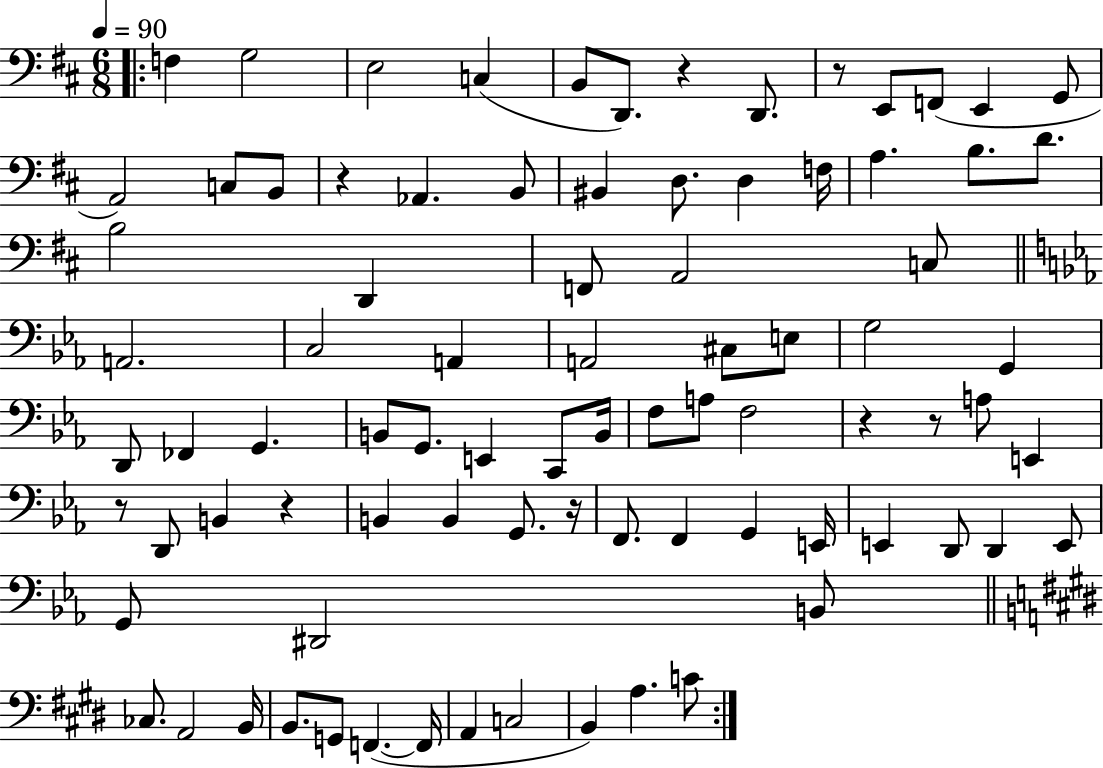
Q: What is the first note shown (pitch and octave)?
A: F3